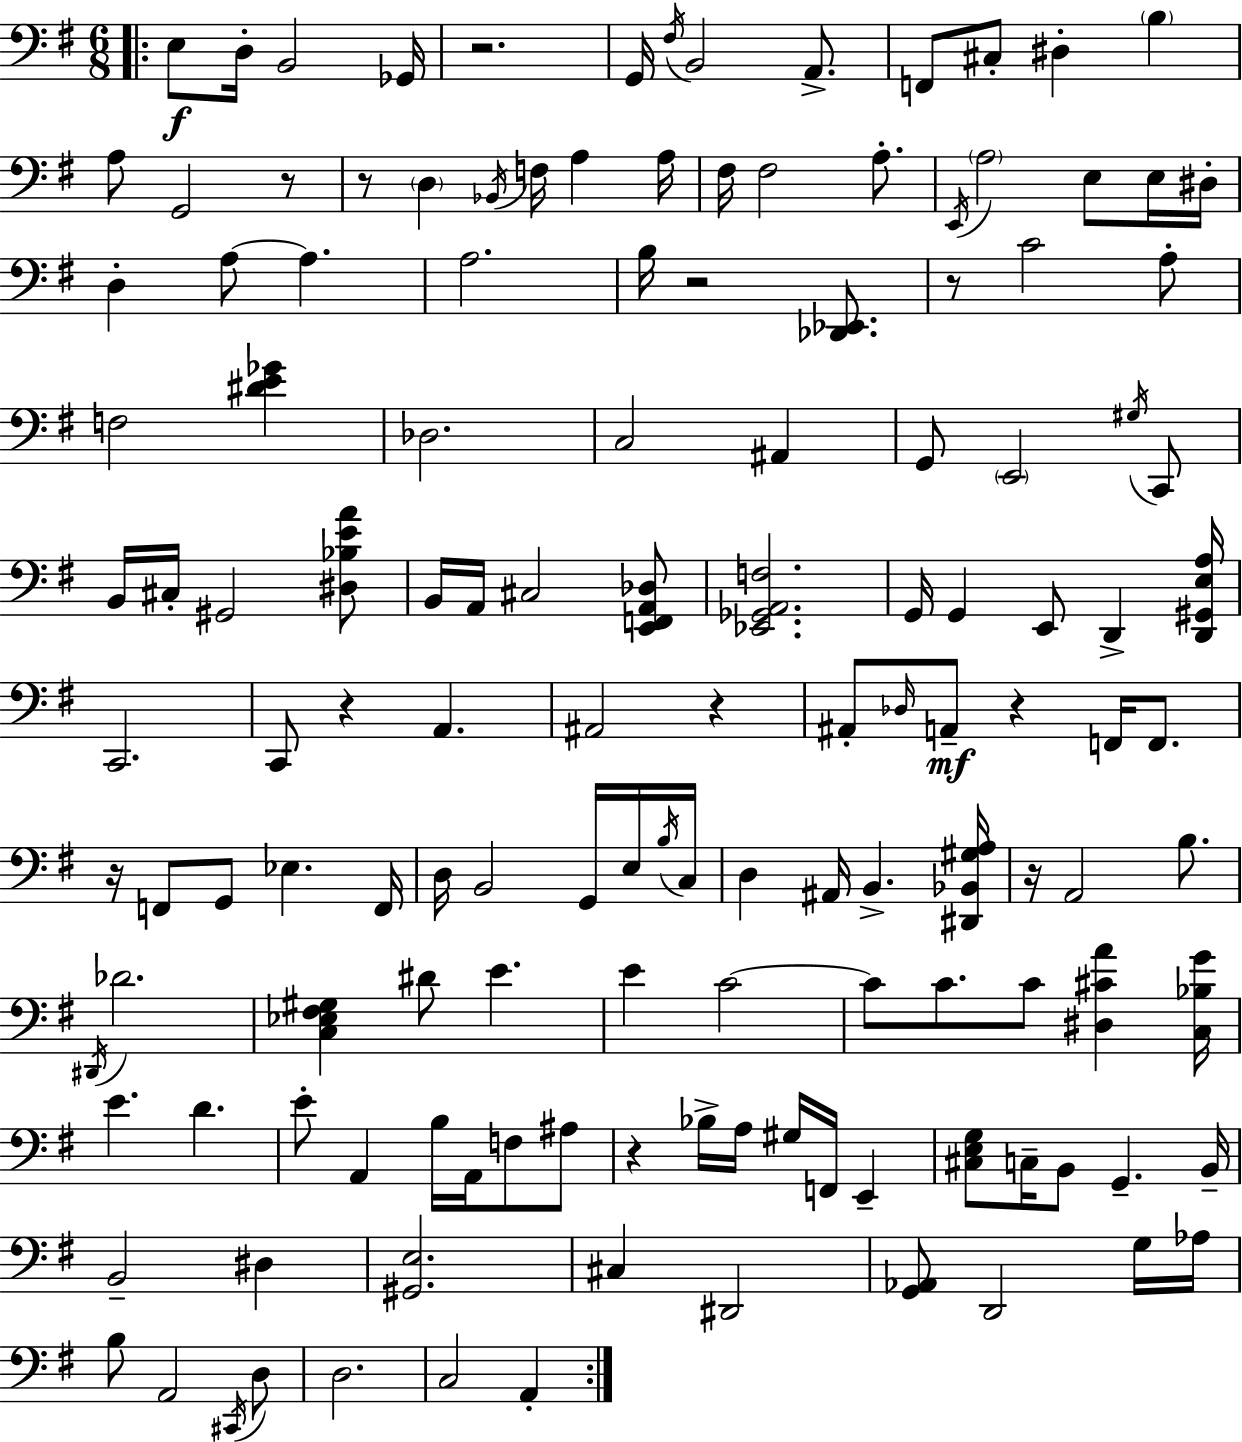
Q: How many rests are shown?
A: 11